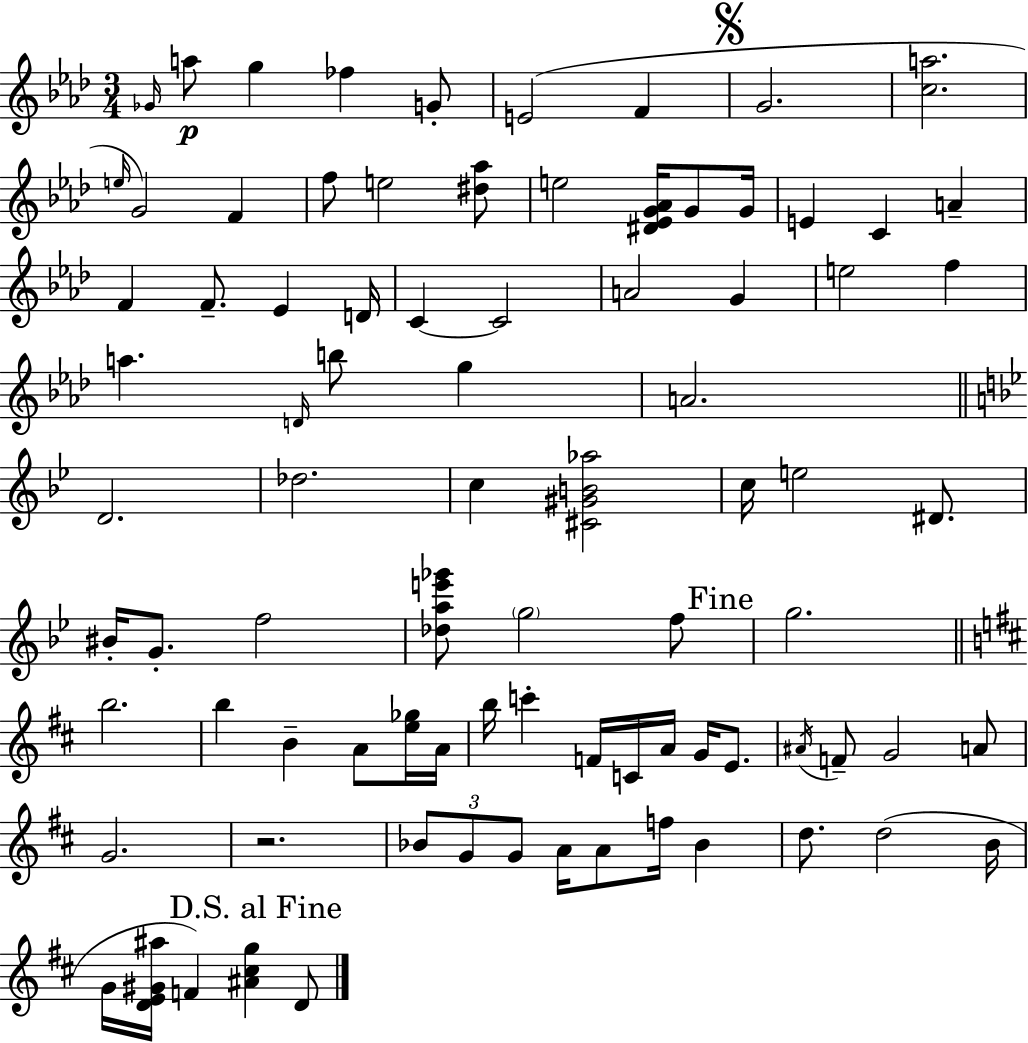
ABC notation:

X:1
T:
M:3/4
L:1/8
K:Fm
{_G/2} !p!=a =g2 _f2 .=G | (=E4 F2 !segno!| G6 | [c=a]6 |
{=e/2} G4) F2 | f =e4 [^da] | =e4 [^D_EGA]/2 G G/2 | =E2 C2 !tenuto!=A2 |
F2 !tenuto!F3/2 E2 =D/2 | C2- C4 | =A4 G2 | =e4 f2 |
=a3 {=D/2} =b g2 | =A6 ||
K:Gm
D6 | _d6 | c2 [^C^G=B_a]4 | c/2 =e4 ^D3/2 |
.^B/2 .G3/2 f4 | [_da=e'_g'] =g4 f "^Fine"| g6 ||
K:Bm
b6 | b2 !tenuto!B2 A [e_g]/2 A/2 | b/2 .=c'2 =F/2 =C/2 A/2 G/2 E3/2 | {/^A/2} !tenuto!=F G4 =A |
G6 | z6 | (3_B G G A/2 A =f/2 _B2 | d3/2 (d4 B/2 |
G/2 [DE^G^a]/2 =F2) [^Ac=g]2 D "^D.S. al Fine"|]